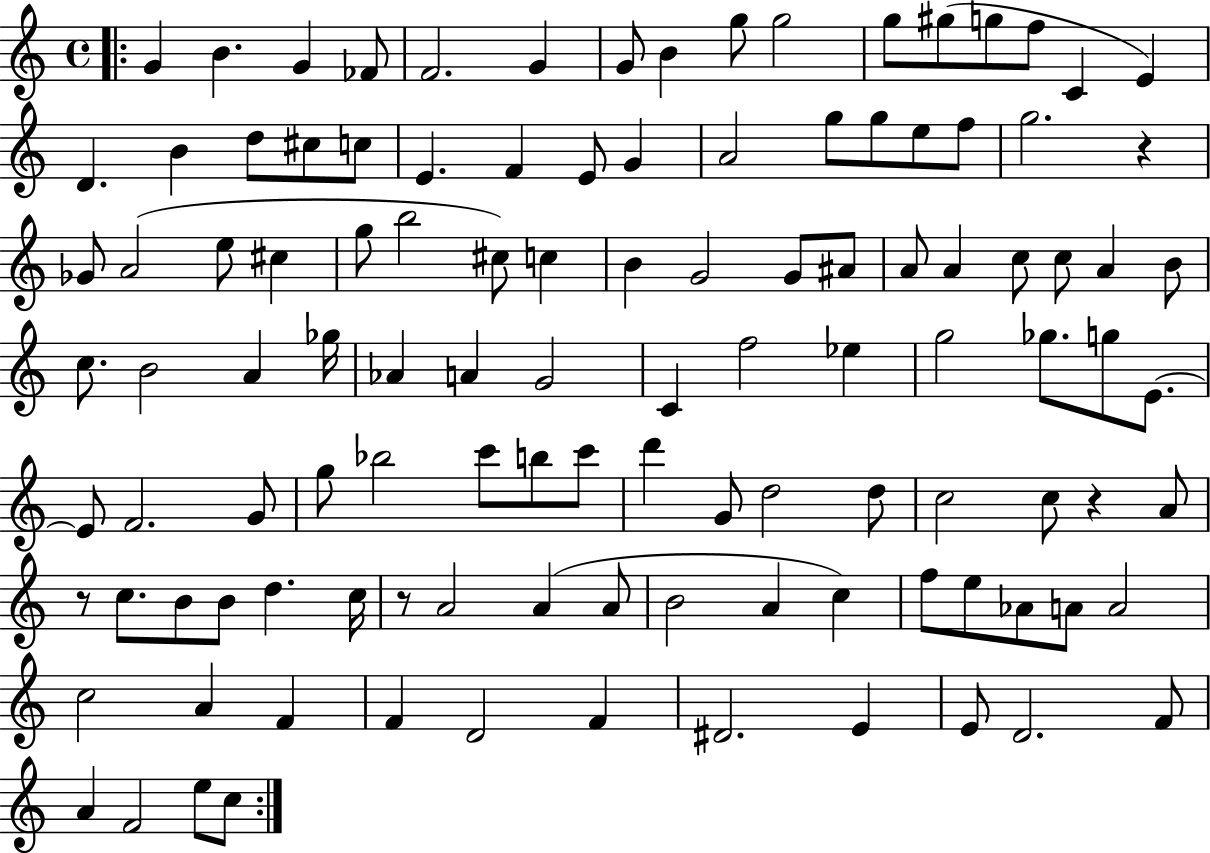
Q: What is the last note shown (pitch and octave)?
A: C5